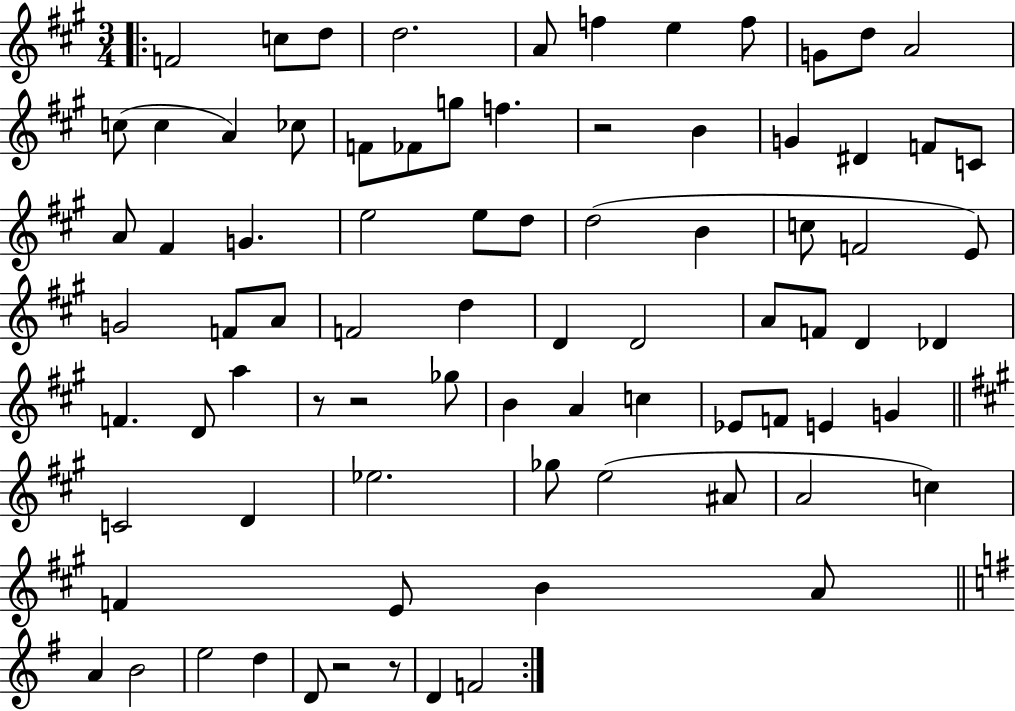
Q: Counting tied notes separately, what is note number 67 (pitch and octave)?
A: E4